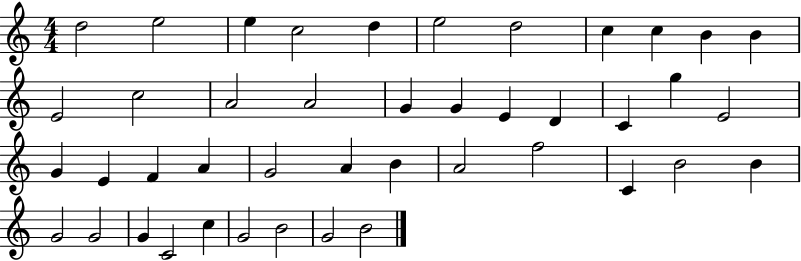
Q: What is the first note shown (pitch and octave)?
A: D5